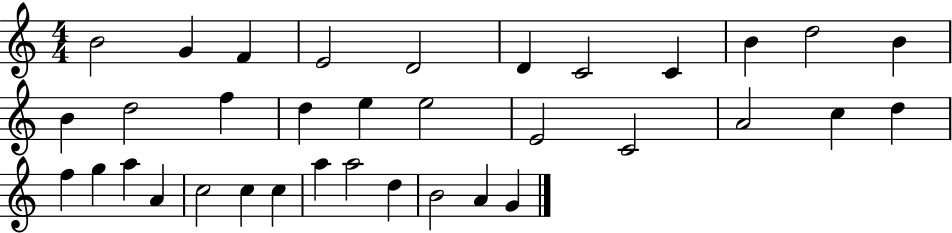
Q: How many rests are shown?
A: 0